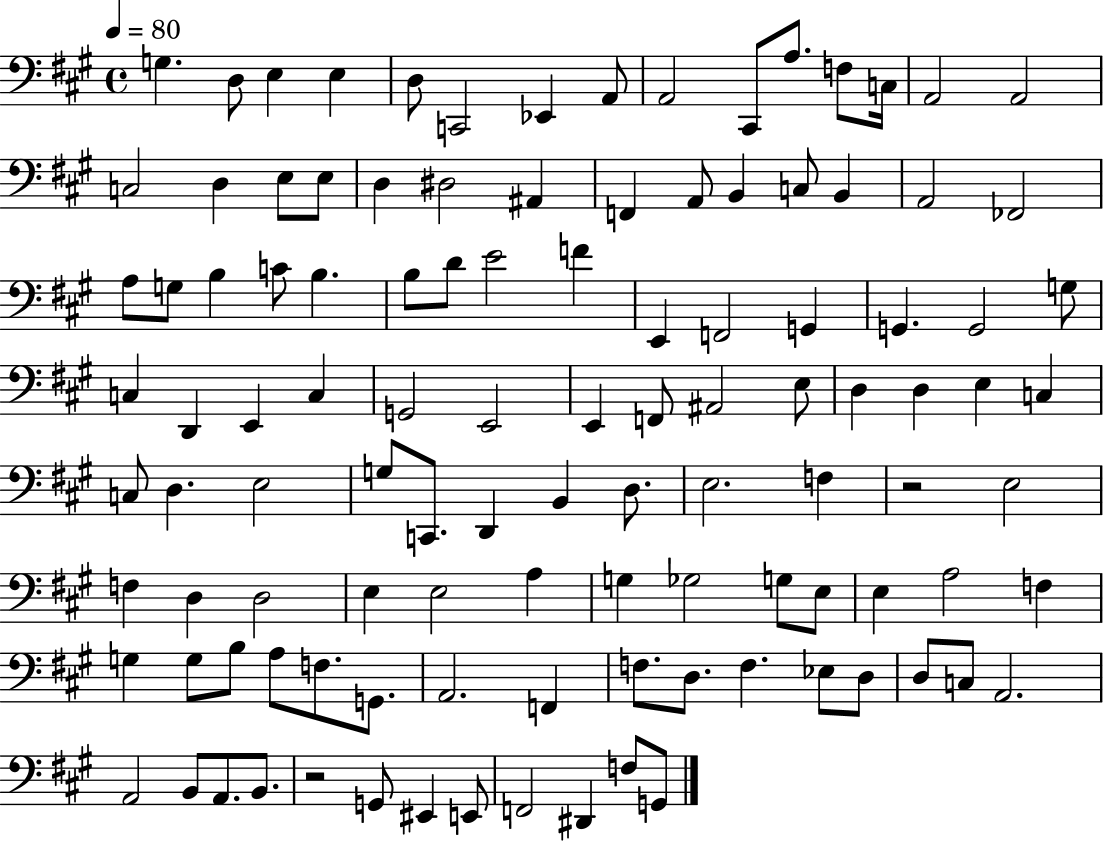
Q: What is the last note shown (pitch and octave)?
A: G2